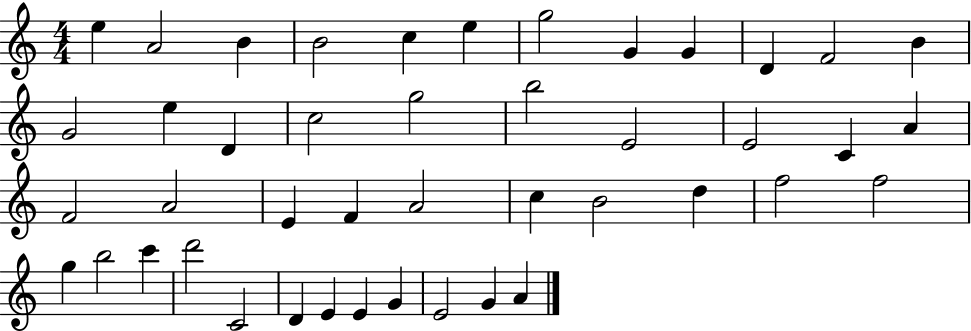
E5/q A4/h B4/q B4/h C5/q E5/q G5/h G4/q G4/q D4/q F4/h B4/q G4/h E5/q D4/q C5/h G5/h B5/h E4/h E4/h C4/q A4/q F4/h A4/h E4/q F4/q A4/h C5/q B4/h D5/q F5/h F5/h G5/q B5/h C6/q D6/h C4/h D4/q E4/q E4/q G4/q E4/h G4/q A4/q